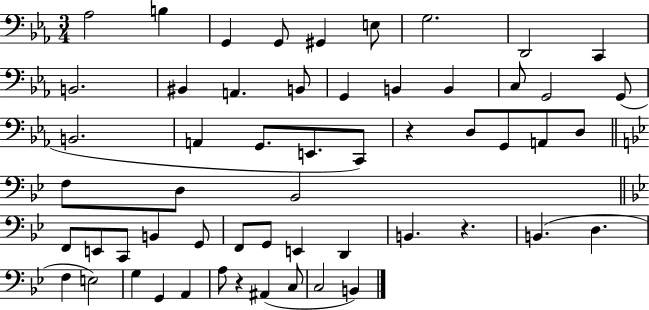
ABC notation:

X:1
T:
M:3/4
L:1/8
K:Eb clef=bass
A,4 =B,2 | G,,2 G,, ^G,,2 =E, | G,6 | D,,4 C,,2 |
=B,,6 | ^B,,2 =A,,3 =B,, | G,,2 =B,,2 =B,,2 | C, G,,4 (G,, |
=B,,6 | =A,,2 G,,3/2 =E,,3/2 C,,) | z2 D, G,, =A,, D, ||
K:Bb clef=bass
F, D, B,,4 ||
K:Gm clef=bass
F,, =E,, C,, =B,,2 G,, | F,, G,, =E,,2 D,,2 | =B,,3 z3 | (=B,,3 D,3 |
F,2 =E,4) | G,2 G,,2 A,,2 | A, z2 (^A,,2 C, | C,4 =B,,2) |]